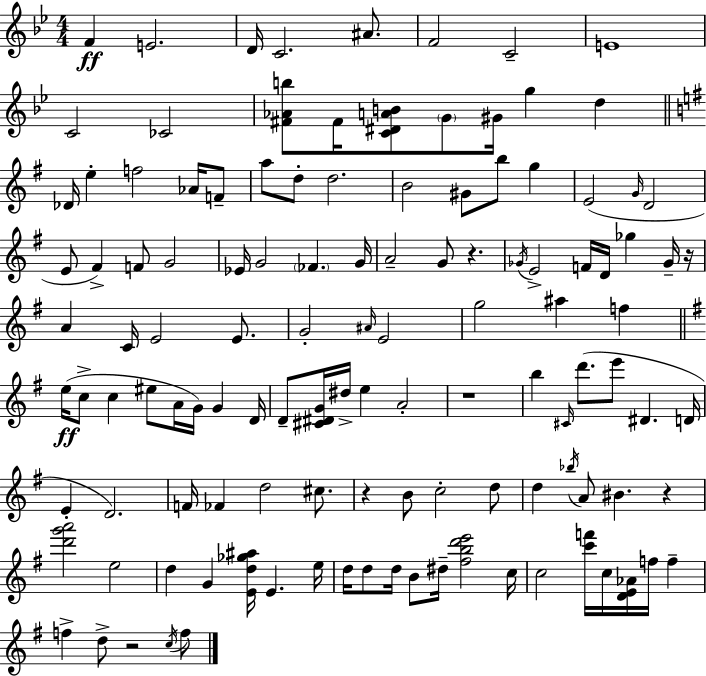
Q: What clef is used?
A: treble